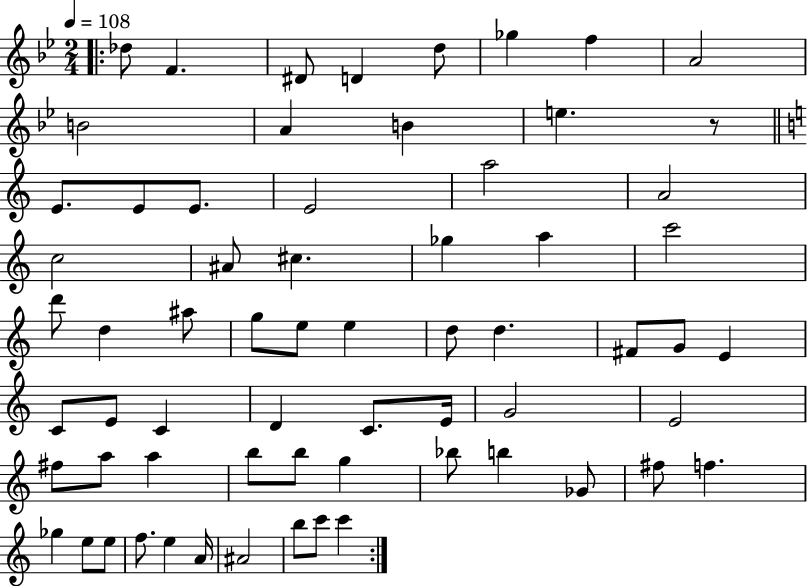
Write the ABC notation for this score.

X:1
T:
M:2/4
L:1/8
Q:1/4=108
K:Bb
|: _d F3 | ^D =D2 =d | _g2 f2 | A4 |
=B4 | A2 =B2 | =e3 z ||
K:Am
E3/2 E E3/2 | E4 | a4 | A4 |
c4 | ^A ^c3 | _g2 a2 | c'4 |
d' d2 ^a | g e e2 | d d3 | ^F G E2 |
C E C2 | D2 C3/2 E/2 | G4 | E4 |
^f a a2 | b b g2 | _b =b2 _G | ^f =f3 |
_g2 e e | f3/2 e2 A/2 | ^A4 | b c' c'2 :|